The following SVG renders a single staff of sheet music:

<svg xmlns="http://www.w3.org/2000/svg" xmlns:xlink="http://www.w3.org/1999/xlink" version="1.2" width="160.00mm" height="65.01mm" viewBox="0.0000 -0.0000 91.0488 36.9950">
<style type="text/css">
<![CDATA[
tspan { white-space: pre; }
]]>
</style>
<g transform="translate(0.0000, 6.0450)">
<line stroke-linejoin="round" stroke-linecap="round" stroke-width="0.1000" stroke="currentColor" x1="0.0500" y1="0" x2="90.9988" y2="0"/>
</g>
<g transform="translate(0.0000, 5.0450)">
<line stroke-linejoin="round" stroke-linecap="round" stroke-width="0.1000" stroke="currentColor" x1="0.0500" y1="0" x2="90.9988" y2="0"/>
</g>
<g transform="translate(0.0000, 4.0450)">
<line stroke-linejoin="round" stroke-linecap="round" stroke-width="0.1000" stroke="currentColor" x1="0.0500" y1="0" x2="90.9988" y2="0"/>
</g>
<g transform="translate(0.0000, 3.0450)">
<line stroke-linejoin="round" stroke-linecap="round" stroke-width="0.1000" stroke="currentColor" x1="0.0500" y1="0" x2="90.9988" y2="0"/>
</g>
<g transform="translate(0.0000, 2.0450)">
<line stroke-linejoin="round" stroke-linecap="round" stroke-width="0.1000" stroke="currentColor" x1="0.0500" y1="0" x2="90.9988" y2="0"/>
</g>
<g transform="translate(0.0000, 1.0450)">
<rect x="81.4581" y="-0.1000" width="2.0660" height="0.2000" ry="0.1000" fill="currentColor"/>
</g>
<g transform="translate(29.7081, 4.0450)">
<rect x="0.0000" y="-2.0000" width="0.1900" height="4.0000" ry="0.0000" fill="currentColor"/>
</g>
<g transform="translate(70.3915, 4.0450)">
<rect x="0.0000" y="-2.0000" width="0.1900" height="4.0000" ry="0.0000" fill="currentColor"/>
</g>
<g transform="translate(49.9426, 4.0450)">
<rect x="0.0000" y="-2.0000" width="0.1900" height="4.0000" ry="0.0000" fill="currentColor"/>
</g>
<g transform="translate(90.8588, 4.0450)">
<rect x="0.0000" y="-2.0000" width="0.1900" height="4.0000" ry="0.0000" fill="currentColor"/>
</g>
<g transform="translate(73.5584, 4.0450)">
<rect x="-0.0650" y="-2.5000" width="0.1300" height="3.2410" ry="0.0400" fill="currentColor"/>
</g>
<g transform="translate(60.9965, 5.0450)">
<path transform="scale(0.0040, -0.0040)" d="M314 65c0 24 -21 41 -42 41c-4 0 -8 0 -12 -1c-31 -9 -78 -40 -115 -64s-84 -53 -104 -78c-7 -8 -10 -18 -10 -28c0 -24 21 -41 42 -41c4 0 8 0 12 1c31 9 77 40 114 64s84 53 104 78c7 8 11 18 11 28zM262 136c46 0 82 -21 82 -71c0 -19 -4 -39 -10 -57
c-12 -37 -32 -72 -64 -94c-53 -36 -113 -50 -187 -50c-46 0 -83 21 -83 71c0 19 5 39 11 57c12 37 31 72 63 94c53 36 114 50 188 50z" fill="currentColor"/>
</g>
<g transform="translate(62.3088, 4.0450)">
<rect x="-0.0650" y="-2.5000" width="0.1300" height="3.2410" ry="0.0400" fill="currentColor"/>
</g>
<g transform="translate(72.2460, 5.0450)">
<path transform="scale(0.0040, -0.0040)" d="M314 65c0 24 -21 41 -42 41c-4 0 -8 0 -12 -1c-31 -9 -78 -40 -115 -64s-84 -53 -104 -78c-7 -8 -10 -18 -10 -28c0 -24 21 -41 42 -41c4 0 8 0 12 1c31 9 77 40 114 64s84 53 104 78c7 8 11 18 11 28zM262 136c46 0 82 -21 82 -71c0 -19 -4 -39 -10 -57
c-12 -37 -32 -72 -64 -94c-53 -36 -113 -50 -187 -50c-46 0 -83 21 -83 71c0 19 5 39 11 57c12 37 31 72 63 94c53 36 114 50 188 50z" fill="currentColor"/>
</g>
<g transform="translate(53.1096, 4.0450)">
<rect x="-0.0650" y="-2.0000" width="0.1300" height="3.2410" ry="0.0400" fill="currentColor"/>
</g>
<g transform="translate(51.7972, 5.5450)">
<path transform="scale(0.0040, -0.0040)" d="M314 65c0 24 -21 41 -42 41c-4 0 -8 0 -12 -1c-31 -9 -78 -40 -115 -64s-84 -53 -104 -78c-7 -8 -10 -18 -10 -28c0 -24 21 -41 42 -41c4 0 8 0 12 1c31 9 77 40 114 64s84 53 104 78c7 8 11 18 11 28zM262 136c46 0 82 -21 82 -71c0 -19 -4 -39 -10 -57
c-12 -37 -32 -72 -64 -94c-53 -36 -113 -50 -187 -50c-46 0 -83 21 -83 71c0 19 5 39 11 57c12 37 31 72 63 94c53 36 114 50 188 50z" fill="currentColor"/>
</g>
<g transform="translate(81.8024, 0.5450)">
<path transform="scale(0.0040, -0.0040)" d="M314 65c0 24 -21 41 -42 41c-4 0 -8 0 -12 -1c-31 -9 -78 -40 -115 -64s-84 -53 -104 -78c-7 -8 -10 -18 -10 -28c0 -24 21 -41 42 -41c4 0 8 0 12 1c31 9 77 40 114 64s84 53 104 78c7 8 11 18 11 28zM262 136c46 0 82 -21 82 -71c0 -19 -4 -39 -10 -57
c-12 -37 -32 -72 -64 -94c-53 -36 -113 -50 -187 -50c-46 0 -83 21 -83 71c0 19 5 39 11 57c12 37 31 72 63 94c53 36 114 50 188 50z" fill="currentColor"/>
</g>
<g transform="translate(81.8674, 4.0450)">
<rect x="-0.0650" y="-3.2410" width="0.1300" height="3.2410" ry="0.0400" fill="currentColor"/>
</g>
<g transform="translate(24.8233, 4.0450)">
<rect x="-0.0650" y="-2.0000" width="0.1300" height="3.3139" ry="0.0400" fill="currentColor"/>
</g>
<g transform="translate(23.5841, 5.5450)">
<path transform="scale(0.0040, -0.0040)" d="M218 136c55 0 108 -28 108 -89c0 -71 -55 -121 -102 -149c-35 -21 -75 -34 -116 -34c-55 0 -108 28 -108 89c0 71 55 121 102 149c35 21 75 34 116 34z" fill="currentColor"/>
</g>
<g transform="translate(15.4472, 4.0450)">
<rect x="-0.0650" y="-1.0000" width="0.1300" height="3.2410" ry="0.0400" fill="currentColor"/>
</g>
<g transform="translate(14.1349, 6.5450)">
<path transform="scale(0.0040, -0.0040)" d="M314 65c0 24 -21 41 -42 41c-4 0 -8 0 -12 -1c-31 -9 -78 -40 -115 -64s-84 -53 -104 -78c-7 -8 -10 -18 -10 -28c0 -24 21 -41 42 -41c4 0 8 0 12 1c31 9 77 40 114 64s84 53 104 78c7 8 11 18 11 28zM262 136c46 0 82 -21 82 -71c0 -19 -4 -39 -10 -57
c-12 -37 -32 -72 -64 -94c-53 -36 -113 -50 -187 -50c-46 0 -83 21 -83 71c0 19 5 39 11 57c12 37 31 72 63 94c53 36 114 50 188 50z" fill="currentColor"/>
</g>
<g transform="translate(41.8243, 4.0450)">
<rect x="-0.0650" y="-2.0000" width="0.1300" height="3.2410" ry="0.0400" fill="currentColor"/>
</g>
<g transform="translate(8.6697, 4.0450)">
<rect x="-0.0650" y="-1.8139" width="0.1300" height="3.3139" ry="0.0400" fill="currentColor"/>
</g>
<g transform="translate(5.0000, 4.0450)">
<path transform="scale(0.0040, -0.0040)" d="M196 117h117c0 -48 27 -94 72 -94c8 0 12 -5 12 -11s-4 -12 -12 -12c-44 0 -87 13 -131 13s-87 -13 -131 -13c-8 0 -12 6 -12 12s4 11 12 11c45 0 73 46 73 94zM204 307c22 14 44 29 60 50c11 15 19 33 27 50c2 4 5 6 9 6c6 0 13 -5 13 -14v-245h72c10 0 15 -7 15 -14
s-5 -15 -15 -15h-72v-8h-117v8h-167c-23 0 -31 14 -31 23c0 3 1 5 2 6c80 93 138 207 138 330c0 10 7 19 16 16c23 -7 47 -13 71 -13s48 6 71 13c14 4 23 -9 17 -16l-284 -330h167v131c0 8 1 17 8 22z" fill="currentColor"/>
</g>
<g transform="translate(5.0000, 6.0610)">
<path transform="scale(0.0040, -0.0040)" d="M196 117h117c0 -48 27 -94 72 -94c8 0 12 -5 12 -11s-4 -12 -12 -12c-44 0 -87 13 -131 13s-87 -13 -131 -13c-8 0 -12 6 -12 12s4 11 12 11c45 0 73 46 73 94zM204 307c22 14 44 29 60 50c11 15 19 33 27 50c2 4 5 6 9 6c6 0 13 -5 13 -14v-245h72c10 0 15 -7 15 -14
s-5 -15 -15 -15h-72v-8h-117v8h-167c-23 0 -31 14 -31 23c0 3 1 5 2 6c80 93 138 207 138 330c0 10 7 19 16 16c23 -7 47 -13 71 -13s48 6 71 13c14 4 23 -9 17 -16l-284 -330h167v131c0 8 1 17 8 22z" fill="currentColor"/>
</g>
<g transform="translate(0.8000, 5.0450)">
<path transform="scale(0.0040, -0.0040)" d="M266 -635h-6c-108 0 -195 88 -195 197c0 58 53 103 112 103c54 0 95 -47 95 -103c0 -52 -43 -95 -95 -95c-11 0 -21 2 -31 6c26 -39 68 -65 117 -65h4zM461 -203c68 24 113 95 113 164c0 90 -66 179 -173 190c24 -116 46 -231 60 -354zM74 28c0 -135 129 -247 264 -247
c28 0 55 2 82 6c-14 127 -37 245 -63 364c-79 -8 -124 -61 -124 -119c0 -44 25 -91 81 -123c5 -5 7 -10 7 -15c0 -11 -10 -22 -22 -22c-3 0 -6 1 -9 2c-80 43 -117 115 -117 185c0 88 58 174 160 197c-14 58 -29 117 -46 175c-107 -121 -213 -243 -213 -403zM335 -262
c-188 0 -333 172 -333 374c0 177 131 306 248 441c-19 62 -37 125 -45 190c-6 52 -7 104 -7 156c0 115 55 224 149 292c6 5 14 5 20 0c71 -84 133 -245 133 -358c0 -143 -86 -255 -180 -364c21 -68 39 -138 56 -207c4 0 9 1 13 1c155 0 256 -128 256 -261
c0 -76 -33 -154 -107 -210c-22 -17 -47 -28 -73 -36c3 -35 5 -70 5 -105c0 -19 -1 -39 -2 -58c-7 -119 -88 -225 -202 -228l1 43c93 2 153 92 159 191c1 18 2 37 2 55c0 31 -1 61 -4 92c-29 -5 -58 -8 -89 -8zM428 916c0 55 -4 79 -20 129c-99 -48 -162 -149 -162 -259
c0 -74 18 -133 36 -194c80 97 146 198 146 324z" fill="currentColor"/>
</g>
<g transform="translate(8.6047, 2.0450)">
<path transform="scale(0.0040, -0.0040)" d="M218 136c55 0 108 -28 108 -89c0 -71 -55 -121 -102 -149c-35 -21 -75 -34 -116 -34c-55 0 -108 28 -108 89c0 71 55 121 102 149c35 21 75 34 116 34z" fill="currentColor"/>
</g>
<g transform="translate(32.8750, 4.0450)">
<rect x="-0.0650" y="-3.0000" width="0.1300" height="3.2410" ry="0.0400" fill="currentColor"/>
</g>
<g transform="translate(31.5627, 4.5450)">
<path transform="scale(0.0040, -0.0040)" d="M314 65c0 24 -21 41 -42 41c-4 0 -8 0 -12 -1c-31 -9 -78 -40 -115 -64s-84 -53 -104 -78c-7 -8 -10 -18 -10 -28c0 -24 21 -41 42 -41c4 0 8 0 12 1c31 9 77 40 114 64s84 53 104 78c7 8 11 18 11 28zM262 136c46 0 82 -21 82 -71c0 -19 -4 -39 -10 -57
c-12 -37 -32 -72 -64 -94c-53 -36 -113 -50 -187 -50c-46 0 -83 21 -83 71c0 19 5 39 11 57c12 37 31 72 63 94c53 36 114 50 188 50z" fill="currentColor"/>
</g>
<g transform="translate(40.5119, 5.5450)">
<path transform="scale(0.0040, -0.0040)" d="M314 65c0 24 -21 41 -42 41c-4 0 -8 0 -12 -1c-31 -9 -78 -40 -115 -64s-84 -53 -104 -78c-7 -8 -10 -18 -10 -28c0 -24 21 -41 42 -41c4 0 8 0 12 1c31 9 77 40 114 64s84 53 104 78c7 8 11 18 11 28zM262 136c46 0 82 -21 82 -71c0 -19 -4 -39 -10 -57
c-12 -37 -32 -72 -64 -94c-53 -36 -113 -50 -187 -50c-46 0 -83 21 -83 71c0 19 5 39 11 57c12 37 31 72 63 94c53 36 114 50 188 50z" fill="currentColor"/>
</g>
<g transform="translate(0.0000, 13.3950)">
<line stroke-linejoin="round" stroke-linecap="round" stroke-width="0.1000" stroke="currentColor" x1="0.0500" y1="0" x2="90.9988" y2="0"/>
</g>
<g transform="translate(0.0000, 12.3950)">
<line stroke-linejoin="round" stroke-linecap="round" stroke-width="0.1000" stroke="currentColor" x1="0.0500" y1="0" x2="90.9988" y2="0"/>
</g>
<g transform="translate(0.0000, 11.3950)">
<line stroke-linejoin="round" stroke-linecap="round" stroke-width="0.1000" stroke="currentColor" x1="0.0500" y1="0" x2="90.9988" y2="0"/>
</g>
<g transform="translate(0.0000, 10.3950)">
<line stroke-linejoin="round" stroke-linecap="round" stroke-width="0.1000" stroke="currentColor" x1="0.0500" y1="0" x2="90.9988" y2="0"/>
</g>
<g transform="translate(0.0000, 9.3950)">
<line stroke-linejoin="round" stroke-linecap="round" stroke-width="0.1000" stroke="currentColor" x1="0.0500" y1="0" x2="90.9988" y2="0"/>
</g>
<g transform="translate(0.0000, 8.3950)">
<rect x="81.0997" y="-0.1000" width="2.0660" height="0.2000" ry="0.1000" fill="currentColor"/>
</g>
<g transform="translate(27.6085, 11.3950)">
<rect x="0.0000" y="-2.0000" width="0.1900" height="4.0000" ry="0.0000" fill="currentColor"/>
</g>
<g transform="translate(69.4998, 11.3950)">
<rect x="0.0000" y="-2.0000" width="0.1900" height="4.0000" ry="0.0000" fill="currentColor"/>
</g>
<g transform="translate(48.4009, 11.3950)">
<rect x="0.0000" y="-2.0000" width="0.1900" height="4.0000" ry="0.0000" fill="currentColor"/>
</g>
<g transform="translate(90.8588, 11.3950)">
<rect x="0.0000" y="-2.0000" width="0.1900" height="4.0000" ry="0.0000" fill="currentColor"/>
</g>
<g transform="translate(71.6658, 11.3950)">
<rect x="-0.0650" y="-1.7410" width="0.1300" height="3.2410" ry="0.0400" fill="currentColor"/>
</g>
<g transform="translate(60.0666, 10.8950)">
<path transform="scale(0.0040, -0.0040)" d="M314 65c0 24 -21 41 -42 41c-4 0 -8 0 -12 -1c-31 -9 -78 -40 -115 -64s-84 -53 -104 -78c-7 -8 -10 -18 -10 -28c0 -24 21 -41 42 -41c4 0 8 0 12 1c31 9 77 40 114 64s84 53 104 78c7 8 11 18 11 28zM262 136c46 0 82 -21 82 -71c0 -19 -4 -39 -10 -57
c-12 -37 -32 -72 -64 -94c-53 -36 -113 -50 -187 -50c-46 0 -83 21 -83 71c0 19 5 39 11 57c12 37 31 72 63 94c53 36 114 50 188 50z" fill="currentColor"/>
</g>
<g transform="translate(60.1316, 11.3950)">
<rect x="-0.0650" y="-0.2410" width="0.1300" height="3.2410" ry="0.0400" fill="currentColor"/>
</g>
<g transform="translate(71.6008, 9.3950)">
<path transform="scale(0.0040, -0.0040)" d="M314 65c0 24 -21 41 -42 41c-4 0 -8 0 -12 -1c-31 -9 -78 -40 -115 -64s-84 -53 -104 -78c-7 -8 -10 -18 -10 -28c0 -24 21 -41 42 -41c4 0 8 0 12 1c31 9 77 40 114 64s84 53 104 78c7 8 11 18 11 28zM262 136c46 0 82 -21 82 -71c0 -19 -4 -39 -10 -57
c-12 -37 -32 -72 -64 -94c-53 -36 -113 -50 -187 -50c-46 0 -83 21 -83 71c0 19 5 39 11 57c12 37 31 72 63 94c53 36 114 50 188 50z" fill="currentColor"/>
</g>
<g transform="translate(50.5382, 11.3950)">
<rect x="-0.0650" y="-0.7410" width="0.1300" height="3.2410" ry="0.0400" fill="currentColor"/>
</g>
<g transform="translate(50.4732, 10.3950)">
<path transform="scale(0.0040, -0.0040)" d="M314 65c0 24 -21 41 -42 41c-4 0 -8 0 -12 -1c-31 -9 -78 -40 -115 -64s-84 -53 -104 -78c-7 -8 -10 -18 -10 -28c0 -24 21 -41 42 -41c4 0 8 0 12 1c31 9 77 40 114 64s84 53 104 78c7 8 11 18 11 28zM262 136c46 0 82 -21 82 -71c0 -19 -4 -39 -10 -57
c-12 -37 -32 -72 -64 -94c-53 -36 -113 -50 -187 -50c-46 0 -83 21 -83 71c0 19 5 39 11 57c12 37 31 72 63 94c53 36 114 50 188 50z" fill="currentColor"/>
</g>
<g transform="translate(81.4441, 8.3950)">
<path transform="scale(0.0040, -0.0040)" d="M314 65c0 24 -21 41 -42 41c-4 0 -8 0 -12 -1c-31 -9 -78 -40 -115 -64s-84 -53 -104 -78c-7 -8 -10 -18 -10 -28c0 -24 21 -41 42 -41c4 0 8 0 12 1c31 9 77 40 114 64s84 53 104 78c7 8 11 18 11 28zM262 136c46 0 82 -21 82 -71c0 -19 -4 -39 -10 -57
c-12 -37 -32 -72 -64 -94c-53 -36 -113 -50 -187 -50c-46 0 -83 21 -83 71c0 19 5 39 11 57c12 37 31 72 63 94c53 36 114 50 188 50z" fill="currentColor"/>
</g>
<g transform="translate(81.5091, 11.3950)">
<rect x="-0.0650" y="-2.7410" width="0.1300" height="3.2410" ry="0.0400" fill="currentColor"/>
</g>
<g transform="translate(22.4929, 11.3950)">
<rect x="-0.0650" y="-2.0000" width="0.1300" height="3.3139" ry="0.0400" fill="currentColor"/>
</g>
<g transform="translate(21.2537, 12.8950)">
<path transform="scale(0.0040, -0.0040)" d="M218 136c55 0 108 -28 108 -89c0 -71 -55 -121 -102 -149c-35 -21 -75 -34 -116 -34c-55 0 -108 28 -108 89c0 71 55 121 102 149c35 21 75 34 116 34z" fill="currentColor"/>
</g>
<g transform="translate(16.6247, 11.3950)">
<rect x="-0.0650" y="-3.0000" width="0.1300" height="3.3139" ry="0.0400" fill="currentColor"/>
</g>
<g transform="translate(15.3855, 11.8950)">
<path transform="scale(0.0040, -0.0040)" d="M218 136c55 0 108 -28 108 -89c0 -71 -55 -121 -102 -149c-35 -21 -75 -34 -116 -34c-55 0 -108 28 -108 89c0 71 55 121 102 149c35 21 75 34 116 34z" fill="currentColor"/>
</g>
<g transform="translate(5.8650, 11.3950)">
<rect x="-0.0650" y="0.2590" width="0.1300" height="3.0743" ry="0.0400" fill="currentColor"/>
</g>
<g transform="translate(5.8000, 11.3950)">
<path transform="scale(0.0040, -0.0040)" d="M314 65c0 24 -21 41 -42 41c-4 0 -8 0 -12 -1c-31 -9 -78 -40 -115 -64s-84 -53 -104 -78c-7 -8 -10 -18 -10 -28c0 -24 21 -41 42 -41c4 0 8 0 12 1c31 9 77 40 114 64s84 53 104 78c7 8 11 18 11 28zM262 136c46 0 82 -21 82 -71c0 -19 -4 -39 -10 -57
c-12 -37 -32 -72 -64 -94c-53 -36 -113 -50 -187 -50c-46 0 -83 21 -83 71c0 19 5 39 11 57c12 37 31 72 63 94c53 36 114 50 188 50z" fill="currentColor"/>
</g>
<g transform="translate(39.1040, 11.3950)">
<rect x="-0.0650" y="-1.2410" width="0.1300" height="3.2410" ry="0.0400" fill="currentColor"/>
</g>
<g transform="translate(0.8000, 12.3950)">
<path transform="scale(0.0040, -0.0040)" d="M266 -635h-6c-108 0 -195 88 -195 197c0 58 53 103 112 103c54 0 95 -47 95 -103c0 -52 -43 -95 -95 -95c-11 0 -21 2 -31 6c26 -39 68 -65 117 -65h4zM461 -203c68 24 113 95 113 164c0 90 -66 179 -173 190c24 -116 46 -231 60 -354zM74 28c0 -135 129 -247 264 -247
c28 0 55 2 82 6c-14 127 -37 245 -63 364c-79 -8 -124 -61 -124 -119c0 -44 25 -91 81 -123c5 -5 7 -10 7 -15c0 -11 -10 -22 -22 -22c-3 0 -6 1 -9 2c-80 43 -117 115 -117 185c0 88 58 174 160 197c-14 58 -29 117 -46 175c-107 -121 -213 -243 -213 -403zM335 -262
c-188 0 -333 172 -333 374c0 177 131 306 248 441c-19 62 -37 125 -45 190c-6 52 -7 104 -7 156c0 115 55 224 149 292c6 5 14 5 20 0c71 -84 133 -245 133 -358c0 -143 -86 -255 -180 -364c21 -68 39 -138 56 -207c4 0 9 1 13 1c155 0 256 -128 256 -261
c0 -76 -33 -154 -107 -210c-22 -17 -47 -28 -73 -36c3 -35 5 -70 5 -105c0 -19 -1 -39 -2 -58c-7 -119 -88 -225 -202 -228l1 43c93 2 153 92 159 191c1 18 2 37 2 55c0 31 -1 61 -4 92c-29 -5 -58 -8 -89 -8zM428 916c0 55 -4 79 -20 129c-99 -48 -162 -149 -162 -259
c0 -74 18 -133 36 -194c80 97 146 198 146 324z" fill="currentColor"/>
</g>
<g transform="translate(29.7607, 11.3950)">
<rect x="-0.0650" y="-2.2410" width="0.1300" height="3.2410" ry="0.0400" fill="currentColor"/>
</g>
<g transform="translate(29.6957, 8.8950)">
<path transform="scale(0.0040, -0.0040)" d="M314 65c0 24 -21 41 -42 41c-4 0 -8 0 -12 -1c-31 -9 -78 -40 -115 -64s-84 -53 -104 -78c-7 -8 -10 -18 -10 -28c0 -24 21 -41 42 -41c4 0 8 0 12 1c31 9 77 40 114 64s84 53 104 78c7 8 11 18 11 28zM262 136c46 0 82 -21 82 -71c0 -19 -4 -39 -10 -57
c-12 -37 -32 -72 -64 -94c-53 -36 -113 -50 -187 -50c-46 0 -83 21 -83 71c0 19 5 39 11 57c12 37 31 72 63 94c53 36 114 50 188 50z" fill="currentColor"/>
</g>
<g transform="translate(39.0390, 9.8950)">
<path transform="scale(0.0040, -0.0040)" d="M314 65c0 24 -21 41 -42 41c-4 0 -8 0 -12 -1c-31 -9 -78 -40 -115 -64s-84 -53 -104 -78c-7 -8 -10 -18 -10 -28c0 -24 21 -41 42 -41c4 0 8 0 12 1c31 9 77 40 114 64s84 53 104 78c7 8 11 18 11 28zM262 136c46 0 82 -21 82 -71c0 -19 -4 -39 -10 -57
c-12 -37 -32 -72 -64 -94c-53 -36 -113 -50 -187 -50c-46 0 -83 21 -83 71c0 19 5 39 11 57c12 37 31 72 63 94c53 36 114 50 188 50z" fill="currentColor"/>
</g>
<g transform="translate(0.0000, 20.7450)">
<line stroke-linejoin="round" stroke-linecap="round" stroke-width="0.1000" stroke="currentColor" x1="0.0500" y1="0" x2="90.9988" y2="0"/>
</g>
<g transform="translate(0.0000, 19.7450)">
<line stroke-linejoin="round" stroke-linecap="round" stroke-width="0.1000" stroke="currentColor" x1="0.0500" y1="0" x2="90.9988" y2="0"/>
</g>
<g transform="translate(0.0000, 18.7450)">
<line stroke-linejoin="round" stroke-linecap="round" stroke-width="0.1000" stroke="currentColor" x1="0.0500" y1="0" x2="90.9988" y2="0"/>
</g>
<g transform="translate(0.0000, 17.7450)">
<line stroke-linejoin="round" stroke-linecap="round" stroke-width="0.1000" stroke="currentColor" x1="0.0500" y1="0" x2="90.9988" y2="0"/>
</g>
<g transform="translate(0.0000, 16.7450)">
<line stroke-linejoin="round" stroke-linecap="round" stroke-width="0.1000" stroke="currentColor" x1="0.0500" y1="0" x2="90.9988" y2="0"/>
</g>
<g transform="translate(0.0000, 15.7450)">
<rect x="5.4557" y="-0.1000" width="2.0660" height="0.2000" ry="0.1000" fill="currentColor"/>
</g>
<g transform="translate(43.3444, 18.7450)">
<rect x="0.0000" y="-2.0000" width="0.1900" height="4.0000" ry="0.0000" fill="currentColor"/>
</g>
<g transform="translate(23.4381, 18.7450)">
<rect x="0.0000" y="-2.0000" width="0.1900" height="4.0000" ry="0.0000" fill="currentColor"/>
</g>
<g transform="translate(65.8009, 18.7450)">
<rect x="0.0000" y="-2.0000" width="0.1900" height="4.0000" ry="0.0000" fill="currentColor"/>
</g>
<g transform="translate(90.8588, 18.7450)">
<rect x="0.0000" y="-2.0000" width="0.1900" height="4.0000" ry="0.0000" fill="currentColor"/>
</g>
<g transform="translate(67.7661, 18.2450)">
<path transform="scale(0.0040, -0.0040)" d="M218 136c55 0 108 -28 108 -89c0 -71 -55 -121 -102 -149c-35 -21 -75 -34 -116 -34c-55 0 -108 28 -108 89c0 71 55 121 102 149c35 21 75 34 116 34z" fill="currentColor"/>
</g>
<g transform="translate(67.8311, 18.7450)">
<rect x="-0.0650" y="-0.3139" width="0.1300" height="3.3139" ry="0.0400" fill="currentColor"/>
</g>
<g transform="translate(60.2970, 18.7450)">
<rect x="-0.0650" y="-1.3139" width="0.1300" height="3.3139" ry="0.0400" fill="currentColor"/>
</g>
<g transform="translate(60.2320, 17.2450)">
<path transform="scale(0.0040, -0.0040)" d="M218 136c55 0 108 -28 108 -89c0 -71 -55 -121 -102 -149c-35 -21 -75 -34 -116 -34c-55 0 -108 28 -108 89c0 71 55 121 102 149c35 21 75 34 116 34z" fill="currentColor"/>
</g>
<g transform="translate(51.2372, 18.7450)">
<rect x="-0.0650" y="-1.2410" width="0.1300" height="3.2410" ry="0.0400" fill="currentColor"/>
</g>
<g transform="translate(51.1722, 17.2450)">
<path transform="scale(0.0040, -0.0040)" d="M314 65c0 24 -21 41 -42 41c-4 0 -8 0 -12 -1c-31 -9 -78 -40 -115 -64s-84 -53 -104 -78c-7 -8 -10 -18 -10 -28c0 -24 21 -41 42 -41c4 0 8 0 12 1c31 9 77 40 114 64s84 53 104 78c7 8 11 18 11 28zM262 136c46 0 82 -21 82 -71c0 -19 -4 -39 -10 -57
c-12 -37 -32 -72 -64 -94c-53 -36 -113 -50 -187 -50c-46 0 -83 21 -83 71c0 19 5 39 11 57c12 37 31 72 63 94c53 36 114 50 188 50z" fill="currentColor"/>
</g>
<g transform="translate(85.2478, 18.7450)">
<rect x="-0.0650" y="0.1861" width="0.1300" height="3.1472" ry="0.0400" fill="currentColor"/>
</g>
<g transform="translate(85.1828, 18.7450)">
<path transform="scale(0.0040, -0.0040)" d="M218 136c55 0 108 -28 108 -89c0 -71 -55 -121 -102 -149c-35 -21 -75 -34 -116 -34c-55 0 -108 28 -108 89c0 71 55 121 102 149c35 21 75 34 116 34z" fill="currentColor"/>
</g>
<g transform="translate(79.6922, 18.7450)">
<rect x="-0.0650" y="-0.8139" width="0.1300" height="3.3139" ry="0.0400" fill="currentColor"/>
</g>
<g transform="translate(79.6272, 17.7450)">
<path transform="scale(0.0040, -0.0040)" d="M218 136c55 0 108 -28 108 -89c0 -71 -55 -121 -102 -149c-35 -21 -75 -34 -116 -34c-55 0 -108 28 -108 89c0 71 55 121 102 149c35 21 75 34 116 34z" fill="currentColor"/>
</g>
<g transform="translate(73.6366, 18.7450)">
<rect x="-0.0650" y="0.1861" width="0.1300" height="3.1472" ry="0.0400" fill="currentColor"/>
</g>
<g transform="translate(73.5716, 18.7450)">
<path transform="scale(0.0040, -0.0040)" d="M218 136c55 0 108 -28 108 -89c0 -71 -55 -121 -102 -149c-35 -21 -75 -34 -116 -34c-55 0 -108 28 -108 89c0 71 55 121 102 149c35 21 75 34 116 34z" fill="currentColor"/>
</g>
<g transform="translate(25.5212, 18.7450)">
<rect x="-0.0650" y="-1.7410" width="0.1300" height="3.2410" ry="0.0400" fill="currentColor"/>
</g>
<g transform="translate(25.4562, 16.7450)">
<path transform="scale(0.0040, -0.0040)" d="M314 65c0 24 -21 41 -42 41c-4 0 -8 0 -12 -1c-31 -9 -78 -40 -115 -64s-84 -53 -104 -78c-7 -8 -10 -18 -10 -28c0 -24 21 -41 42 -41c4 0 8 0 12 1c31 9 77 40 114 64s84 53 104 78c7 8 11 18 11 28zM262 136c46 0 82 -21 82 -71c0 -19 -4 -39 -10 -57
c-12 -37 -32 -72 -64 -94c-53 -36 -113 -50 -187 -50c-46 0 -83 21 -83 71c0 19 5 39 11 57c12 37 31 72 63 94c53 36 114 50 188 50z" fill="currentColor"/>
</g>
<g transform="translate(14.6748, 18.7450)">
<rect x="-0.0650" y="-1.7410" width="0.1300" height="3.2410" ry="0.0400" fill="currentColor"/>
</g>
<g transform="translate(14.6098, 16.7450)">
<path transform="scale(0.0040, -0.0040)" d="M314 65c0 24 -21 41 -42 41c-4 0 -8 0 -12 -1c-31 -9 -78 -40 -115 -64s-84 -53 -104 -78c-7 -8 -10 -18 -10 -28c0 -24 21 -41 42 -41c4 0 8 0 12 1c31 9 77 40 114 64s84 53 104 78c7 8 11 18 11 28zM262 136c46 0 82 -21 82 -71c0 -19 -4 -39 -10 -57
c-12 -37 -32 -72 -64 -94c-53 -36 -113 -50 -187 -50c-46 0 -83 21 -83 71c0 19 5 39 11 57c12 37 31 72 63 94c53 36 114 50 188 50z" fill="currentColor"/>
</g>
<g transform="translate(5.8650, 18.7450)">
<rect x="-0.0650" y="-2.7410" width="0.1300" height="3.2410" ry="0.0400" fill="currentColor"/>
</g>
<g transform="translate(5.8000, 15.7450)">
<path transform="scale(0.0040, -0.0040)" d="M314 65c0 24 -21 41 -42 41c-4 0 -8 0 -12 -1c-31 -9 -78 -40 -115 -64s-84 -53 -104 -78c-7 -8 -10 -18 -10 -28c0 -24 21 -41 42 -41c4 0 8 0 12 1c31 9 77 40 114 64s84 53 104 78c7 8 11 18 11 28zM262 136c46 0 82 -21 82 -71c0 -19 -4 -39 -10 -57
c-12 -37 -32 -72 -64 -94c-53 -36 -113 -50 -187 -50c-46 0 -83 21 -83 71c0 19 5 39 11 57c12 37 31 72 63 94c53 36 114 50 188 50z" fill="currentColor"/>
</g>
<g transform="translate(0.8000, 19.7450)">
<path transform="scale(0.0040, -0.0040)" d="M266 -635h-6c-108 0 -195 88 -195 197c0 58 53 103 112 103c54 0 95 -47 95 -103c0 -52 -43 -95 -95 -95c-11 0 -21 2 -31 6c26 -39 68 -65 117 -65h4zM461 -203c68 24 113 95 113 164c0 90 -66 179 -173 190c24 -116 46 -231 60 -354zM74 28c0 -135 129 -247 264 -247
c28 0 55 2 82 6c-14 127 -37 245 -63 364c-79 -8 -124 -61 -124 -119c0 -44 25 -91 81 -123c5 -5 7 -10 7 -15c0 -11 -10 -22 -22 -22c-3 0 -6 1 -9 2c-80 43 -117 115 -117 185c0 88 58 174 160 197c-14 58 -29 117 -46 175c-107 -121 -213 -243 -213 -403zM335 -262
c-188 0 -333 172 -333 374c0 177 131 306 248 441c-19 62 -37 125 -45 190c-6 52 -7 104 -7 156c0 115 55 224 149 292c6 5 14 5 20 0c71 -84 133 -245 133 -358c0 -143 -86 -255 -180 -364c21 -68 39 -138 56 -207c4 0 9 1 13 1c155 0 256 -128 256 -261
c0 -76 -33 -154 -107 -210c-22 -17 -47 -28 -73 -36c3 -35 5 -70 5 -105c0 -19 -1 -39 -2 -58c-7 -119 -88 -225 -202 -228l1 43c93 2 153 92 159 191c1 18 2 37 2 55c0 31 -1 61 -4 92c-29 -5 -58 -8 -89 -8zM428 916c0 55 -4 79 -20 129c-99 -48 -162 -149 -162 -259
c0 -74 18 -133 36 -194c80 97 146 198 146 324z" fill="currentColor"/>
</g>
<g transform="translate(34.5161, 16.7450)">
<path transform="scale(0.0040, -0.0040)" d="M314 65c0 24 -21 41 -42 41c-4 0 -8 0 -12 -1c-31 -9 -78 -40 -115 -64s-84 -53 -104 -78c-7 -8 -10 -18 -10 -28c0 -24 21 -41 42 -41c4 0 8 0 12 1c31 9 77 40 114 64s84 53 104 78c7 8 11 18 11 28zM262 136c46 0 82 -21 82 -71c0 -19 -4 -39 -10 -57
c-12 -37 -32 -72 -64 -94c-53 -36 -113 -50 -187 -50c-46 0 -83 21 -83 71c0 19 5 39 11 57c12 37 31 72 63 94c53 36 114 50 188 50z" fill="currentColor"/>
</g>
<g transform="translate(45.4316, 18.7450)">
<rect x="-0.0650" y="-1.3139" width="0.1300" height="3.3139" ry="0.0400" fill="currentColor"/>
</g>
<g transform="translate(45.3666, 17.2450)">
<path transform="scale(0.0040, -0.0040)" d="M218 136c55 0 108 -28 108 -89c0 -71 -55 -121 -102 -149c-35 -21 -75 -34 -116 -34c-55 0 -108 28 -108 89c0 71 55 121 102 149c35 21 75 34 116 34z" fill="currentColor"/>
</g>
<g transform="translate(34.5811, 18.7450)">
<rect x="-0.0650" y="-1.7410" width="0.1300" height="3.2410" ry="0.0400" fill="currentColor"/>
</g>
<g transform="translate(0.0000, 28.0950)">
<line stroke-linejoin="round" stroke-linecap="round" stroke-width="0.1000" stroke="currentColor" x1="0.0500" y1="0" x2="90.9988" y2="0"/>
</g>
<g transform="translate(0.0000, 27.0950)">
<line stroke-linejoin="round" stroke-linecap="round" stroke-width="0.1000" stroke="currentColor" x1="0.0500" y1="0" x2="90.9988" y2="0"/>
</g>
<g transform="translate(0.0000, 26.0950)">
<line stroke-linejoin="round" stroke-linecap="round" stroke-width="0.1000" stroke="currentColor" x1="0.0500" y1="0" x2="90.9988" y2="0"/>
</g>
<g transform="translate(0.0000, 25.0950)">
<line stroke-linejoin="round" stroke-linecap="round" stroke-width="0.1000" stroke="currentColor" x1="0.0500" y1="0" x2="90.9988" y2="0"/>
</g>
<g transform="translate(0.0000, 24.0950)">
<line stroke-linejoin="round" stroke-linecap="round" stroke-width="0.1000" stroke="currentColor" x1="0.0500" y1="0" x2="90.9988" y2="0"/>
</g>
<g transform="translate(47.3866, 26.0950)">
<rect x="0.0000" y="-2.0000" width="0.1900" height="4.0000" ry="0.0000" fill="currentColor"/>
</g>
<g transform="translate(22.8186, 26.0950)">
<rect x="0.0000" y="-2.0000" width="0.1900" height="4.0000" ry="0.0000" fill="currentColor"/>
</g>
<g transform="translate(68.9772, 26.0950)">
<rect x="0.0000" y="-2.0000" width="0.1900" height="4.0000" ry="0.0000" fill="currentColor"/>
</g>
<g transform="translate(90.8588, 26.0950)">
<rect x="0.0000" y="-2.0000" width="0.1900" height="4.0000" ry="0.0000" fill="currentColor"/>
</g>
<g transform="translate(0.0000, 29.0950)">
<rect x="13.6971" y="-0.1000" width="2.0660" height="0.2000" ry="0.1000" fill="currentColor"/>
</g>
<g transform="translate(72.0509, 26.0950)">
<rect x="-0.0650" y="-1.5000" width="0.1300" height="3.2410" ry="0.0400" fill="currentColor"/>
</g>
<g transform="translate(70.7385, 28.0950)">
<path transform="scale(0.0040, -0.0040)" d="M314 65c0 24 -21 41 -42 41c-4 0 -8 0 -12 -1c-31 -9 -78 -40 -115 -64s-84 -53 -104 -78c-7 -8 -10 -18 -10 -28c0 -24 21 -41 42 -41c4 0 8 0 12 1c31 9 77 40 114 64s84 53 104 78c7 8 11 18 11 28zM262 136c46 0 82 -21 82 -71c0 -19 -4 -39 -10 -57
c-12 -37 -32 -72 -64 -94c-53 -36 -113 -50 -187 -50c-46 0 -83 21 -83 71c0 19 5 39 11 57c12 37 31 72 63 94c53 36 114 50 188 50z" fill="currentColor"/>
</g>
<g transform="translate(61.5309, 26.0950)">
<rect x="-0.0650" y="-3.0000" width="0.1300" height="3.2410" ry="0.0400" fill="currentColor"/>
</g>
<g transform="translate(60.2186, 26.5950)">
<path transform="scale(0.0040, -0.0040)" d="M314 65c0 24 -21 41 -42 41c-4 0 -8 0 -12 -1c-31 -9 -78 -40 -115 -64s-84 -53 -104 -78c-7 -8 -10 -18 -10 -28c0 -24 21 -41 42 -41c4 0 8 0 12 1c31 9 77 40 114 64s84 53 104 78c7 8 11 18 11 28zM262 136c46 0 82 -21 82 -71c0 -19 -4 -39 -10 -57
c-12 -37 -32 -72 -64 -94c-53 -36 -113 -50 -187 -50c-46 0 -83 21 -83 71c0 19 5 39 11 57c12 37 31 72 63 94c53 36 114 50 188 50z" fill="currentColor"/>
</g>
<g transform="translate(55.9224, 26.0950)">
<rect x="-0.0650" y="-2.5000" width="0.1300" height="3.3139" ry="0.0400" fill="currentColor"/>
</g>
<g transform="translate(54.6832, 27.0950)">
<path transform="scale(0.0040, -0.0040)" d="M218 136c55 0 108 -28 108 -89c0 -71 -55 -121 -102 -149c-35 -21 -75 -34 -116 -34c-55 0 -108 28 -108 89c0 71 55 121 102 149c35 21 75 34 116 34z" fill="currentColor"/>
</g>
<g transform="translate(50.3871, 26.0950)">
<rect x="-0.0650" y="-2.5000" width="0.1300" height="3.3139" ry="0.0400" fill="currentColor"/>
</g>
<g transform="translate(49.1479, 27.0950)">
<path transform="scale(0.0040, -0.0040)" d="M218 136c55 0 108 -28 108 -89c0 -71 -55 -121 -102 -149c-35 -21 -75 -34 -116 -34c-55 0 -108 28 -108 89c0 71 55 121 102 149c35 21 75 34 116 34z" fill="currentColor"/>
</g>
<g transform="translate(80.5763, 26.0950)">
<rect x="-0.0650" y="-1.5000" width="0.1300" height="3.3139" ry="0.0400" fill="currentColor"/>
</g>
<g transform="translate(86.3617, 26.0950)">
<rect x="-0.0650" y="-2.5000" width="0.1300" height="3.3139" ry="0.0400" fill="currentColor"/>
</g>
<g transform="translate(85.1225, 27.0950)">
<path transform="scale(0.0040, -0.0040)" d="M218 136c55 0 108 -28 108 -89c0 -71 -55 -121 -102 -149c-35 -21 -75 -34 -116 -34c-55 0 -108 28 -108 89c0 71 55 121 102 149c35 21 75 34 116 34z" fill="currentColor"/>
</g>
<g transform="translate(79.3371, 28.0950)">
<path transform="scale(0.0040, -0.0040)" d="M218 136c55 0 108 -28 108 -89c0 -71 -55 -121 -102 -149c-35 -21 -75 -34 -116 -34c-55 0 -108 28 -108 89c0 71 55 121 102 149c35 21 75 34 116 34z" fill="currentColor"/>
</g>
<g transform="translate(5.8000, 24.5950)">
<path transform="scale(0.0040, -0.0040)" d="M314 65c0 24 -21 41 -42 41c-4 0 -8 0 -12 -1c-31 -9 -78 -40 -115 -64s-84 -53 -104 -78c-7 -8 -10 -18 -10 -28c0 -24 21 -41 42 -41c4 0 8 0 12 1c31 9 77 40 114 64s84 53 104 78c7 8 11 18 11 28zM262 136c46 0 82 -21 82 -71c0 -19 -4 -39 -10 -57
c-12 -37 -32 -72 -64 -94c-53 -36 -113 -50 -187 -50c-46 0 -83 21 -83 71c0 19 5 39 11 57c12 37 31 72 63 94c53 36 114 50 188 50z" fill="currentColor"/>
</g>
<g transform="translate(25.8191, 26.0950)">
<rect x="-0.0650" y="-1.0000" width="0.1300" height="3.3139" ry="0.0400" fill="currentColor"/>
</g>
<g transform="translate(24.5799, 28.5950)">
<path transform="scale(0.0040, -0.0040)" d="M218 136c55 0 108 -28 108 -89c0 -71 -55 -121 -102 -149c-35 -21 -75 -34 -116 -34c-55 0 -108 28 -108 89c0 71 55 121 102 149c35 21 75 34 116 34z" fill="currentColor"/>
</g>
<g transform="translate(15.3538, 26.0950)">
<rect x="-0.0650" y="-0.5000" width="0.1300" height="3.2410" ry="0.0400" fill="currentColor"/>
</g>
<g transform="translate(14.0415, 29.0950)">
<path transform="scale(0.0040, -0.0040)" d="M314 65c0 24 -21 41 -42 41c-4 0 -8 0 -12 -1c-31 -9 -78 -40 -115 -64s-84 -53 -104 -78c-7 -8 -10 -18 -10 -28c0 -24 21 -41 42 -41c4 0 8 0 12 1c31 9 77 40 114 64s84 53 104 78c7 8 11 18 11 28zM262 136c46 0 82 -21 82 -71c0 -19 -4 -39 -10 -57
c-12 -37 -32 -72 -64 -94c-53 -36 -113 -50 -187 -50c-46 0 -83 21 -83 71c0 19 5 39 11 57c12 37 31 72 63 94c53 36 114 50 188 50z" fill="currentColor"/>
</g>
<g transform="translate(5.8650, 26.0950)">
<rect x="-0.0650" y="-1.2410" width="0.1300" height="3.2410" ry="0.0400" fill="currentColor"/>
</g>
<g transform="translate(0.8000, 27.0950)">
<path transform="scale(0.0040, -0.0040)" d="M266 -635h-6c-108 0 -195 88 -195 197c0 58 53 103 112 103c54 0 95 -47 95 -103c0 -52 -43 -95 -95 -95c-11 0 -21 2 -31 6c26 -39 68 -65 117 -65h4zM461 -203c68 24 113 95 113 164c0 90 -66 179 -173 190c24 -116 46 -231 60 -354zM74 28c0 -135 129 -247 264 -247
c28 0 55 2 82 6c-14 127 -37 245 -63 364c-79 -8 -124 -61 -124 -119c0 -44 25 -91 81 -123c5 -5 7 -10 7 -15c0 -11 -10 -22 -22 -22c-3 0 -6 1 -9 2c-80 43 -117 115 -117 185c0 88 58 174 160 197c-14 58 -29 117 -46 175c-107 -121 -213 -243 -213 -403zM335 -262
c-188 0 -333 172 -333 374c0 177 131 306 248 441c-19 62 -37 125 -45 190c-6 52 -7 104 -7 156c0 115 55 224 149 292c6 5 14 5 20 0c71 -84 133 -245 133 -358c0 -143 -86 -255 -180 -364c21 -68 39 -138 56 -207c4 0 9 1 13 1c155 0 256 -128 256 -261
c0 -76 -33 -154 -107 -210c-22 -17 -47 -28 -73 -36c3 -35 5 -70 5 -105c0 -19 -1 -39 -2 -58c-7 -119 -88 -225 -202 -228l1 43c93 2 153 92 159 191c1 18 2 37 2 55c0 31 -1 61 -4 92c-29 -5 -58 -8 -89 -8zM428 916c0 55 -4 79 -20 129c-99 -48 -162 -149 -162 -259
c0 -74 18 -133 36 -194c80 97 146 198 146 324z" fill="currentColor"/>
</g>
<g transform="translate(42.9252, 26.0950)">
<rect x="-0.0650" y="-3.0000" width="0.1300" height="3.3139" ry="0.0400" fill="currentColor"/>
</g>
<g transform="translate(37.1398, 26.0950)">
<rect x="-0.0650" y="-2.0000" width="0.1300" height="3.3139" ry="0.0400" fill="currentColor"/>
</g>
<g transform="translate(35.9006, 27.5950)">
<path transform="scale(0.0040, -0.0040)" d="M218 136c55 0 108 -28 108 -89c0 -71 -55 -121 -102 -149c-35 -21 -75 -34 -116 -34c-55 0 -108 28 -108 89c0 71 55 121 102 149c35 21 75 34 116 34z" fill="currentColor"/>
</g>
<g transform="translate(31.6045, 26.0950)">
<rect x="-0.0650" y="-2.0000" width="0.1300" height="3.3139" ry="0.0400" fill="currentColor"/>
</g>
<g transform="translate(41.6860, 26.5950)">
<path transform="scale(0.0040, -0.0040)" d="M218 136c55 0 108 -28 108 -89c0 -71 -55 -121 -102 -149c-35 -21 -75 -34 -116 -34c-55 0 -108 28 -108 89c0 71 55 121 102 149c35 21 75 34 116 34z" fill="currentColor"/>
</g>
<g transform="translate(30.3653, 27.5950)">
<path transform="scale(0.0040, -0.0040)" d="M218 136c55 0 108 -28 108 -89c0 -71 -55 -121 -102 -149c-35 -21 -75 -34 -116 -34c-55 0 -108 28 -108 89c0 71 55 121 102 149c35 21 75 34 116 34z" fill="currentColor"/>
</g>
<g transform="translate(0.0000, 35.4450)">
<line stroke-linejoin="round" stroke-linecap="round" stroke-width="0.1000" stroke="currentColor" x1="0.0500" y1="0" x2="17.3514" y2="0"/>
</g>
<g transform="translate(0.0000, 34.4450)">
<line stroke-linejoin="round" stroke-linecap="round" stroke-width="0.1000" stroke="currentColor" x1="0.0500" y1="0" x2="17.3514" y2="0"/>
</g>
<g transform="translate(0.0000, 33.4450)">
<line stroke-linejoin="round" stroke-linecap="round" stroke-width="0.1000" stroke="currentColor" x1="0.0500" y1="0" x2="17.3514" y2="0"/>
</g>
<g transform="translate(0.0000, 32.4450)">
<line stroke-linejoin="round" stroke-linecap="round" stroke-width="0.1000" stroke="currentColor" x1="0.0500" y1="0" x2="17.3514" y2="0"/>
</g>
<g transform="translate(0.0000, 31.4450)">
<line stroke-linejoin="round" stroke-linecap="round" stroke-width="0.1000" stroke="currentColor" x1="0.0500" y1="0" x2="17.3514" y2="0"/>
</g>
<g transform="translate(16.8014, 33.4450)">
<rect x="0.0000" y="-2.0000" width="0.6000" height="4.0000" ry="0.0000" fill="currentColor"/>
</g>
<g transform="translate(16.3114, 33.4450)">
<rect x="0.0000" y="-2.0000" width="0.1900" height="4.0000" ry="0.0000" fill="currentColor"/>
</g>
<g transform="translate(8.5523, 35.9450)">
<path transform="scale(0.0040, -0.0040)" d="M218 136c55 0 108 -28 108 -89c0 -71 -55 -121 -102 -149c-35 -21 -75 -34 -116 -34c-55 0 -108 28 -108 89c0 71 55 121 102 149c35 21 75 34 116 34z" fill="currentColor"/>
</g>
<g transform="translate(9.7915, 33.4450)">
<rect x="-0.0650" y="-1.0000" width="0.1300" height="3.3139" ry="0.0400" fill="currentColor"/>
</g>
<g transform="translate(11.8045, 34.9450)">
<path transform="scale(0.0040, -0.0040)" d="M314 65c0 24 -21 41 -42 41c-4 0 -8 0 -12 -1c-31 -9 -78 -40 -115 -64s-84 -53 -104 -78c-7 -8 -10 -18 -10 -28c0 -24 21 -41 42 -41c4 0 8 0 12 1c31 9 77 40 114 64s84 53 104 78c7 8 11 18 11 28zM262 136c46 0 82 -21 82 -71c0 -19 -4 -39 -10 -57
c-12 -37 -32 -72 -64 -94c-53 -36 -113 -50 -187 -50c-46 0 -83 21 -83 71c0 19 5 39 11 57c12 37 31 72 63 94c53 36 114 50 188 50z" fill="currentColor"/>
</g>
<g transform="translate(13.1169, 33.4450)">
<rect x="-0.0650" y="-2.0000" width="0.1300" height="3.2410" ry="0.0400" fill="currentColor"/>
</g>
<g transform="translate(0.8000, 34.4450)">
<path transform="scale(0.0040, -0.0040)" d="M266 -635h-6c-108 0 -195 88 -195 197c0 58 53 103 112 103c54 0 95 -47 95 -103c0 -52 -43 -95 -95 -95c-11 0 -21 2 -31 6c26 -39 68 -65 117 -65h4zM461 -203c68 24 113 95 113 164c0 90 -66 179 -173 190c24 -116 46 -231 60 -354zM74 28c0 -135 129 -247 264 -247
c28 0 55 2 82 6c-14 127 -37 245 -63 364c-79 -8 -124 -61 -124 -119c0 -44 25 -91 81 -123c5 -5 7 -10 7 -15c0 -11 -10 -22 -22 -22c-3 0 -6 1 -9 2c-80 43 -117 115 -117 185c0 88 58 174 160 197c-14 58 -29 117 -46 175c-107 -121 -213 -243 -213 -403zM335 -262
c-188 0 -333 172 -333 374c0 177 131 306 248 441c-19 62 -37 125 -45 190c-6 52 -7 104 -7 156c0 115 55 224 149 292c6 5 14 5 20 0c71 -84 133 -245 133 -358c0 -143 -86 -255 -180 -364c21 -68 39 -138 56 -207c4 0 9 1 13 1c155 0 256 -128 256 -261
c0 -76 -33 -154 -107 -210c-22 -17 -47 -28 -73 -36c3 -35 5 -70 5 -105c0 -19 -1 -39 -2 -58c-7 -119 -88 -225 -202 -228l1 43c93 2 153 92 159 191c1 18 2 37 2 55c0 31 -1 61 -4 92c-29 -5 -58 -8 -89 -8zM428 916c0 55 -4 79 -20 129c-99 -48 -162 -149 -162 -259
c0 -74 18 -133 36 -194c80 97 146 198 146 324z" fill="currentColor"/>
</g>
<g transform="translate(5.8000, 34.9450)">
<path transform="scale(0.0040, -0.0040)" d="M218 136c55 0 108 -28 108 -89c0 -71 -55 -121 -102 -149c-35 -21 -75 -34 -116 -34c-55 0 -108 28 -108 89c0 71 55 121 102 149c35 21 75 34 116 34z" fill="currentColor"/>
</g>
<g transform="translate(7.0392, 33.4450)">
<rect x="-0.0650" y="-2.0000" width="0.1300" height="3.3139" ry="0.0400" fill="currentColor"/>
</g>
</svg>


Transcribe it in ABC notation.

X:1
T:
M:4/4
L:1/8
K:C
f2 D4 F2 | A4 F4 | F4 G4 | G4 b4 |
B4 A2 F2 | g4 e4 | d4 c4 | f4 a4 |
a4 f4 | f4 f4 | e2 e4 e2 | c2 B2 d2 B2 |
e4 C4 | D2 F2 F2 A2 | G2 G2 A4 | E4 E2 G2 |
F2 D2 F4 |]